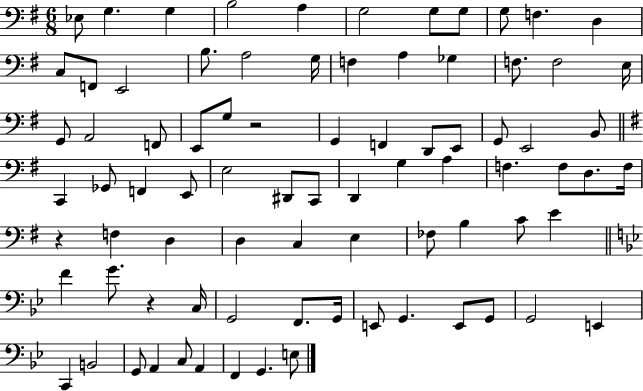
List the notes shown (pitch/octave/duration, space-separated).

Eb3/e G3/q. G3/q B3/h A3/q G3/h G3/e G3/e G3/e F3/q. D3/q C3/e F2/e E2/h B3/e. A3/h G3/s F3/q A3/q Gb3/q F3/e. F3/h E3/s G2/e A2/h F2/e E2/e G3/e R/h G2/q F2/q D2/e E2/e G2/e E2/h B2/e C2/q Gb2/e F2/q E2/e E3/h D#2/e C2/e D2/q G3/q A3/q F3/q. F3/e D3/e. F3/s R/q F3/q D3/q D3/q C3/q E3/q Fb3/e B3/q C4/e E4/q F4/q G4/e. R/q C3/s G2/h F2/e. G2/s E2/e G2/q. E2/e G2/e G2/h E2/q C2/q B2/h G2/e A2/q C3/e A2/q F2/q G2/q. E3/e